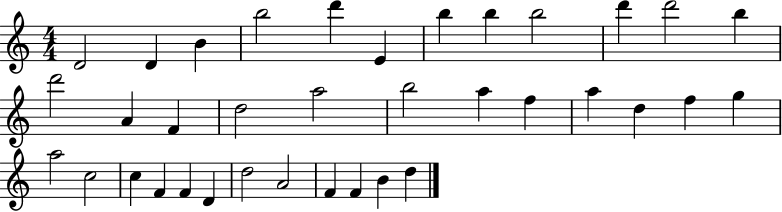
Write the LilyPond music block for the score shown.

{
  \clef treble
  \numericTimeSignature
  \time 4/4
  \key c \major
  d'2 d'4 b'4 | b''2 d'''4 e'4 | b''4 b''4 b''2 | d'''4 d'''2 b''4 | \break d'''2 a'4 f'4 | d''2 a''2 | b''2 a''4 f''4 | a''4 d''4 f''4 g''4 | \break a''2 c''2 | c''4 f'4 f'4 d'4 | d''2 a'2 | f'4 f'4 b'4 d''4 | \break \bar "|."
}